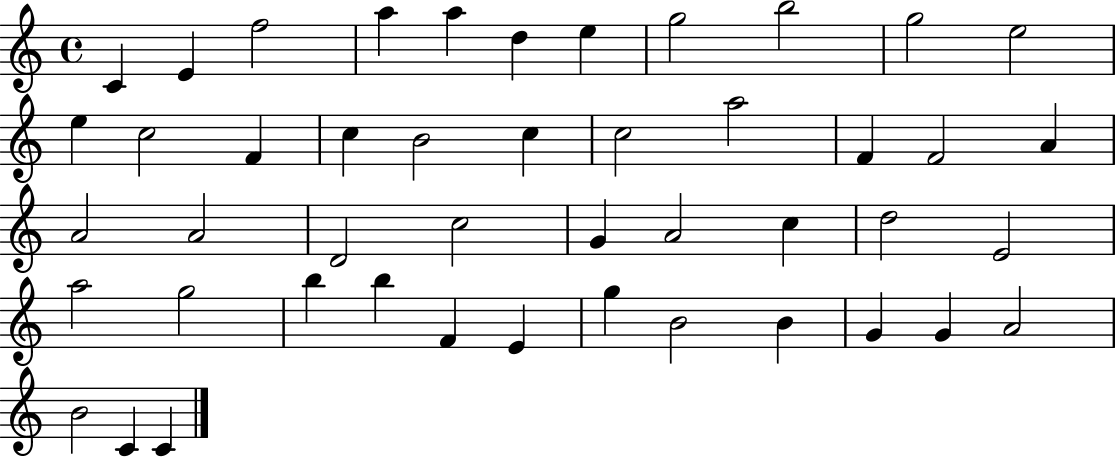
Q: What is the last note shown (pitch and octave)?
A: C4